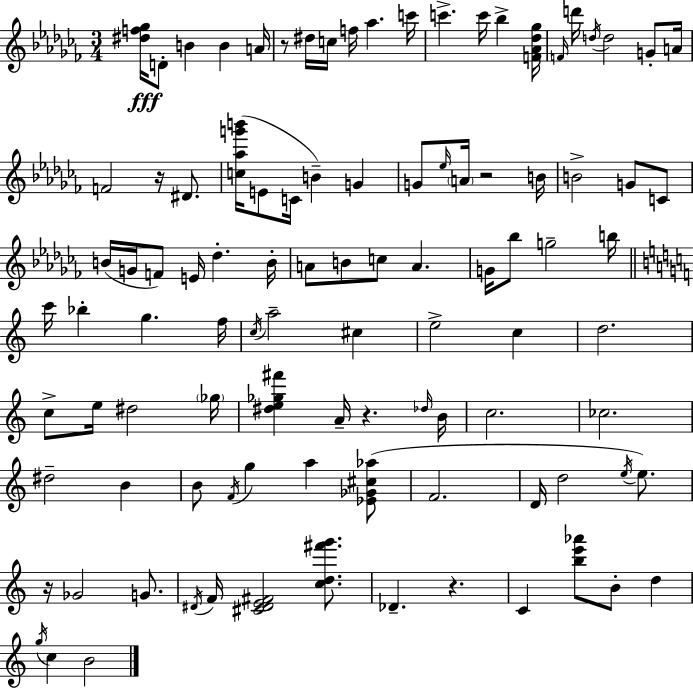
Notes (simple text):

[D#5,F5,Gb5]/s D4/e B4/q B4/q A4/s R/e D#5/s C5/s F5/s Ab5/q. C6/s C6/q. C6/s Bb5/q [F4,Ab4,Db5,Gb5]/s {F4/s} D6/s {D5/s} D5/h G4/e A4/s F4/h R/s D#4/e. [C5,Ab5,G6,B6]/s E4/e C4/s B4/q G4/q G4/e {Eb5/s} A4/s R/h B4/s B4/h G4/e C4/e B4/s G4/s F4/e E4/s Db5/q. B4/s A4/e B4/e C5/e A4/q. G4/s Bb5/e G5/h B5/s C6/s Bb5/q G5/q. F5/s {C5/s} A5/h C#5/q E5/h C5/q D5/h. C5/e E5/s D#5/h Gb5/s [D#5,E5,Gb5,F#6]/q A4/s R/q. {Db5/s} B4/s C5/h. Cb5/h. D#5/h B4/q B4/e {F4/s} G5/q A5/q [Eb4,Gb4,C#5,Ab5]/e F4/h. D4/s D5/h {E5/s} E5/e. R/s Gb4/h G4/e. {D#4/s} F4/s [C#4,D#4,E4,F#4]/h [C5,D5,F#6,G6]/e. Db4/q. R/q. C4/q [B5,E6,Ab6]/e B4/e D5/q {G5/s} C5/q B4/h